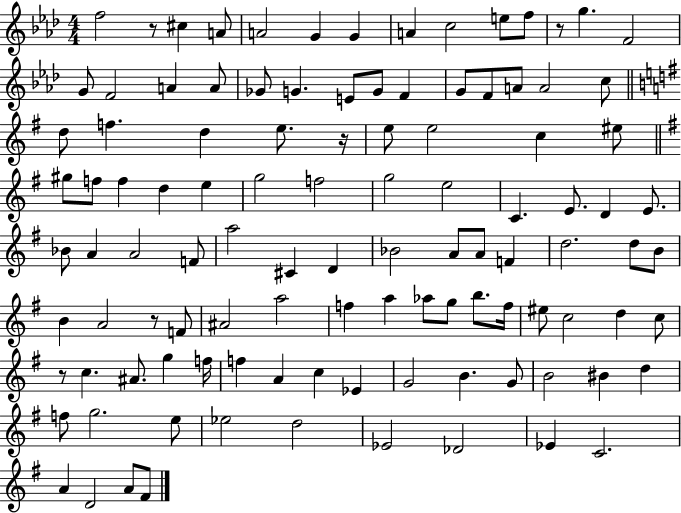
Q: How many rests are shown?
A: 5